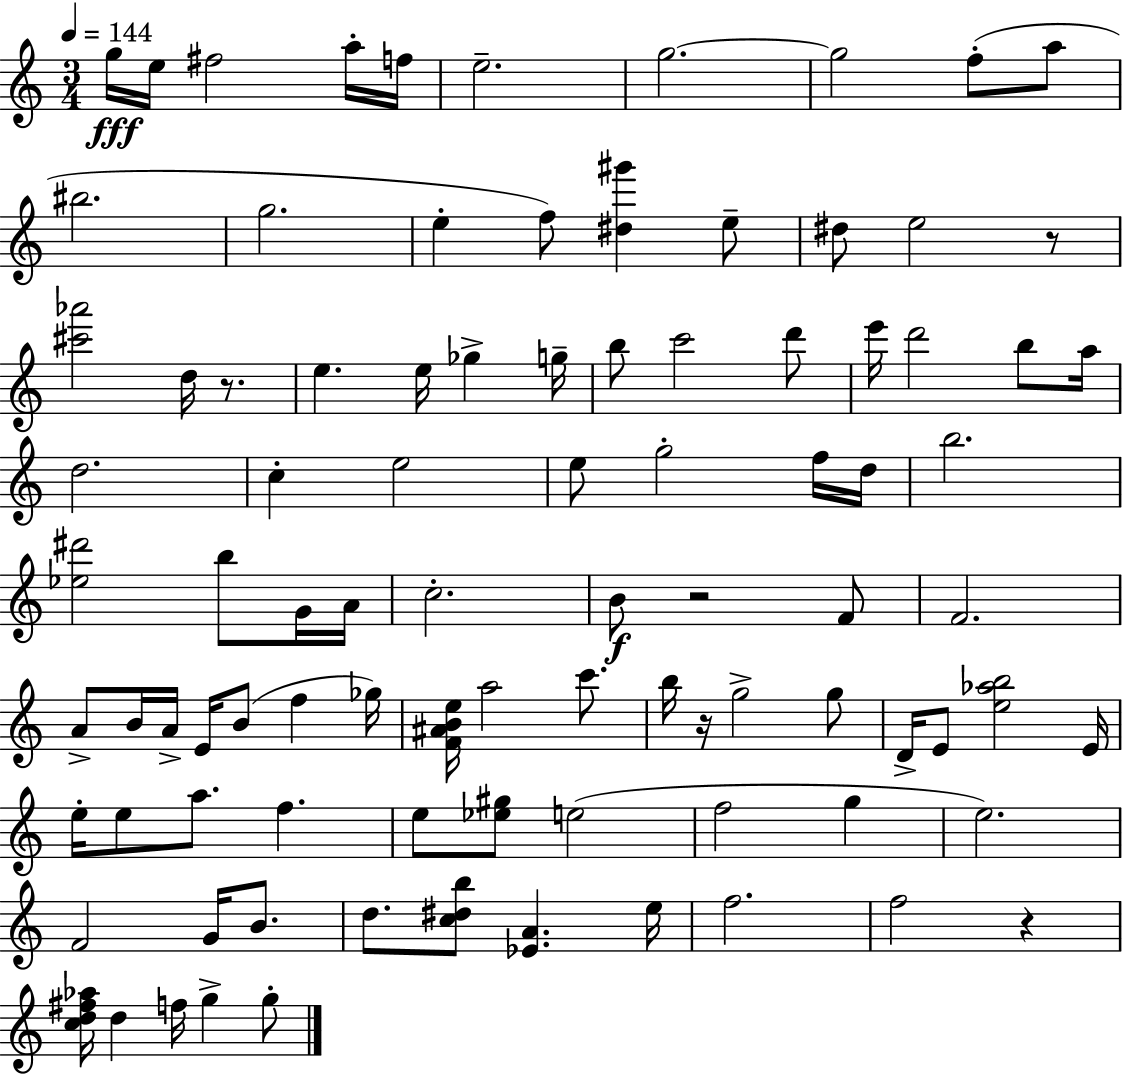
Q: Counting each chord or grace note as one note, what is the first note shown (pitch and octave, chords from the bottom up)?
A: G5